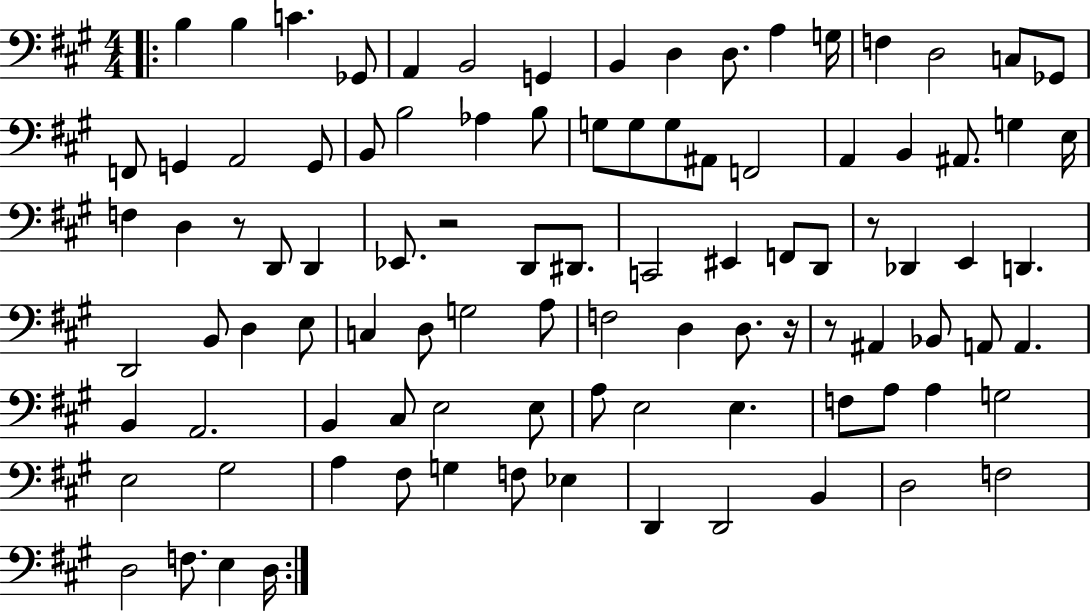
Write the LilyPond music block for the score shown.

{
  \clef bass
  \numericTimeSignature
  \time 4/4
  \key a \major
  \repeat volta 2 { \bar ".|:" b4 b4 c'4. ges,8 | a,4 b,2 g,4 | b,4 d4 d8. a4 g16 | f4 d2 c8 ges,8 | \break f,8 g,4 a,2 g,8 | b,8 b2 aes4 b8 | g8 g8 g8 ais,8 f,2 | a,4 b,4 ais,8. g4 e16 | \break f4 d4 r8 d,8 d,4 | ees,8. r2 d,8 dis,8. | c,2 eis,4 f,8 d,8 | r8 des,4 e,4 d,4. | \break d,2 b,8 d4 e8 | c4 d8 g2 a8 | f2 d4 d8. r16 | r8 ais,4 bes,8 a,8 a,4. | \break b,4 a,2. | b,4 cis8 e2 e8 | a8 e2 e4. | f8 a8 a4 g2 | \break e2 gis2 | a4 fis8 g4 f8 ees4 | d,4 d,2 b,4 | d2 f2 | \break d2 f8. e4 d16 | }
}